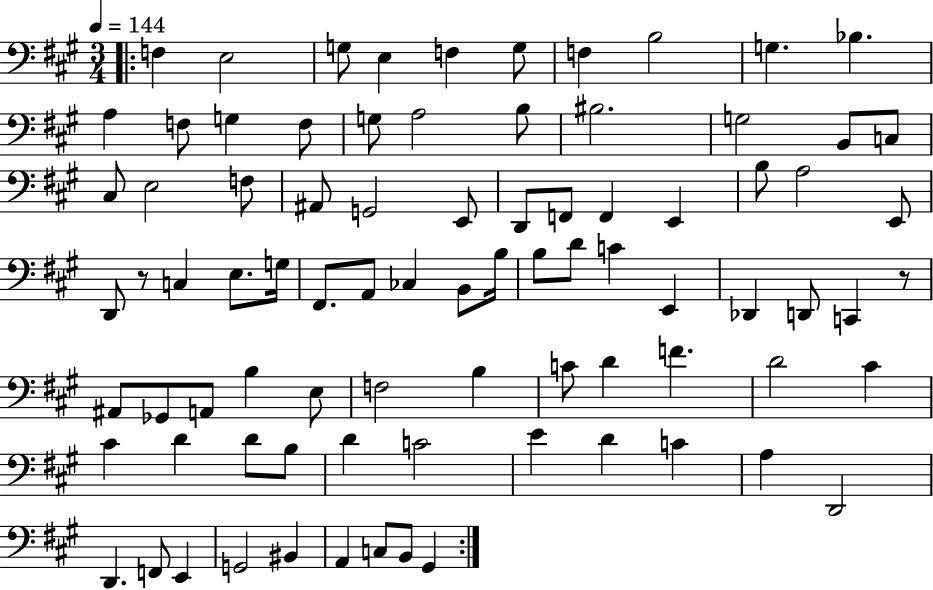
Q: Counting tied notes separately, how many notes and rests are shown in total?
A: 84